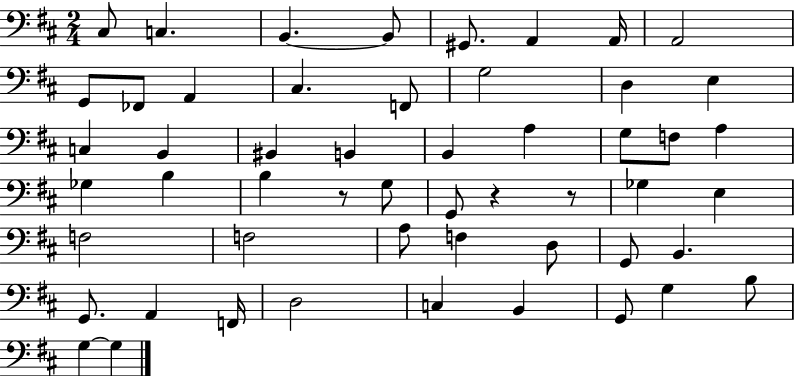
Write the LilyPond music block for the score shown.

{
  \clef bass
  \numericTimeSignature
  \time 2/4
  \key d \major
  cis8 c4. | b,4.~ b,8 | gis,8. a,4 a,16 | a,2 | \break g,8 fes,8 a,4 | cis4. f,8 | g2 | d4 e4 | \break c4 b,4 | bis,4 b,4 | b,4 a4 | g8 f8 a4 | \break ges4 b4 | b4 r8 g8 | g,8 r4 r8 | ges4 e4 | \break f2 | f2 | a8 f4 d8 | g,8 b,4. | \break g,8. a,4 f,16 | d2 | c4 b,4 | g,8 g4 b8 | \break g4~ g4 | \bar "|."
}